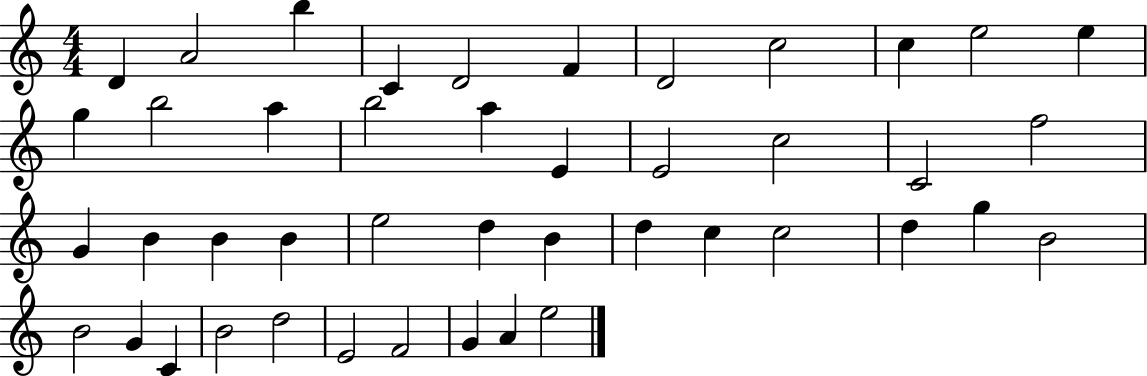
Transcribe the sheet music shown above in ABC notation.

X:1
T:
M:4/4
L:1/8
K:C
D2 A4 b2 | C2 D4 F2 | D4 c4 | c2 e4 e2 |
g2 b4 a2 | b4 a2 E2 | E4 c4 | C4 f4 |
G2 B2 B2 B2 | e4 d2 B2 | d2 c2 c4 | d2 g2 B4 |
B4 G2 C2 | B4 d4 | E4 F4 | G2 A2 e4 |]